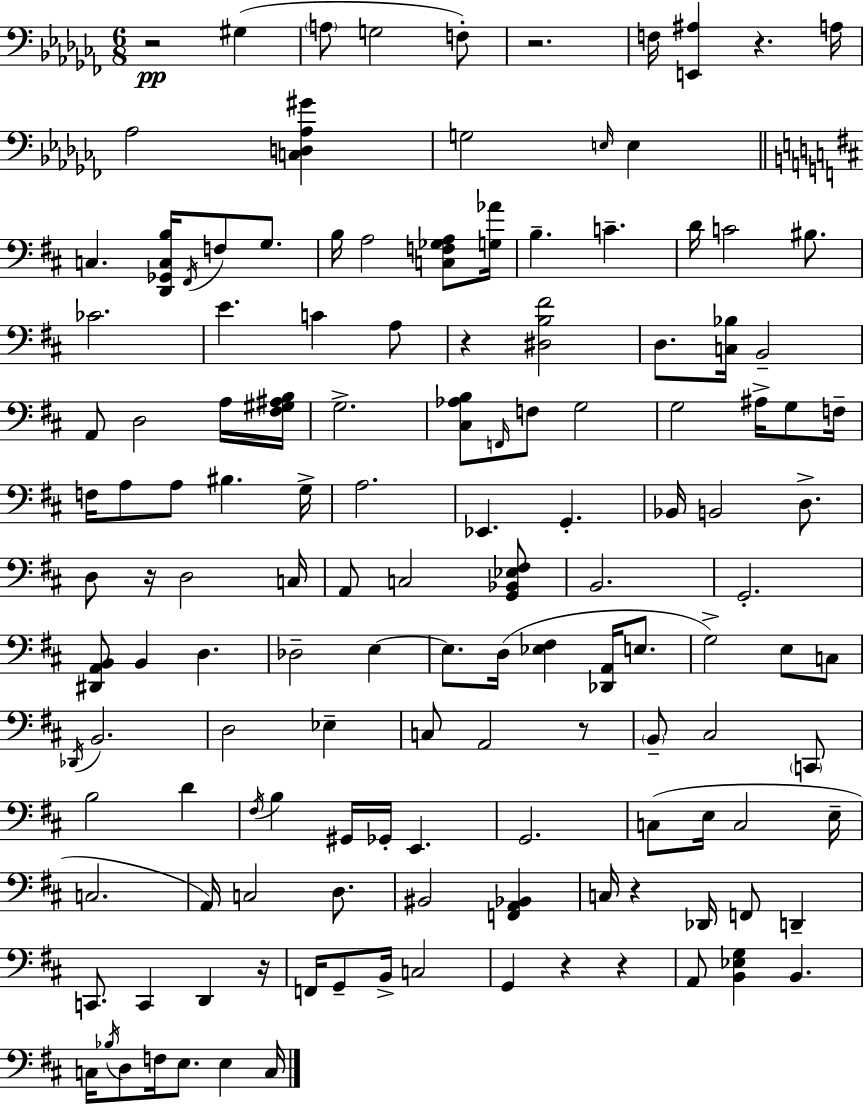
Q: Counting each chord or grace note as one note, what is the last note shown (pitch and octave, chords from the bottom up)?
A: C3